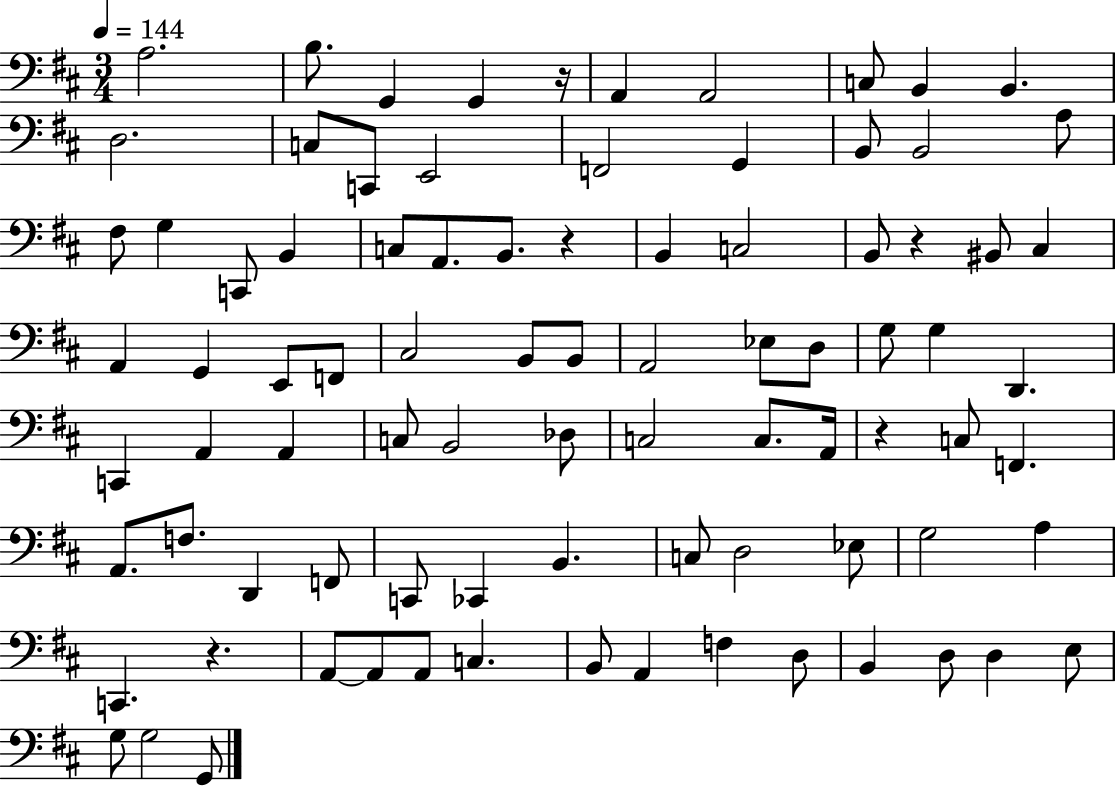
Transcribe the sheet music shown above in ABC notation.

X:1
T:
M:3/4
L:1/8
Q:1/4=144
K:D clef=bass
A,6 | B,3/2 G,,2 G,,2 z/2 | A,,2 A,,4 | =C, B,,2 B,,3 |
D,6 | =C, =C,, E,,4 | =F,,4 G,,2 | B,, B,,4 A, |
F, G,2 =C,, B,,2 | =C, A,,3/2 B,,3/2 z2 | B,,2 =C,4 | B,, z2 ^B,, C,2 |
A,,2 G,,2 E,, =F,, | C,4 B,, B,, | A,,4 _E, D, | G, G,2 D,,3 |
=C,,2 A,,2 A,,2 | =C, B,,4 _D, | =C,4 =C,3/2 A,,/2 | z2 =C, =F,,3 |
A,,3/2 =F,3/2 D,,2 =F,, | =C,, _C,,2 B,,3 | =C, D,4 _E, | G,4 A,2 |
=C,,3 z3 | A,,- A,, A,, =C,3 | B,, A,,2 =F,2 D, | B,,2 D, D,2 E, |
G, G,4 G,, |]